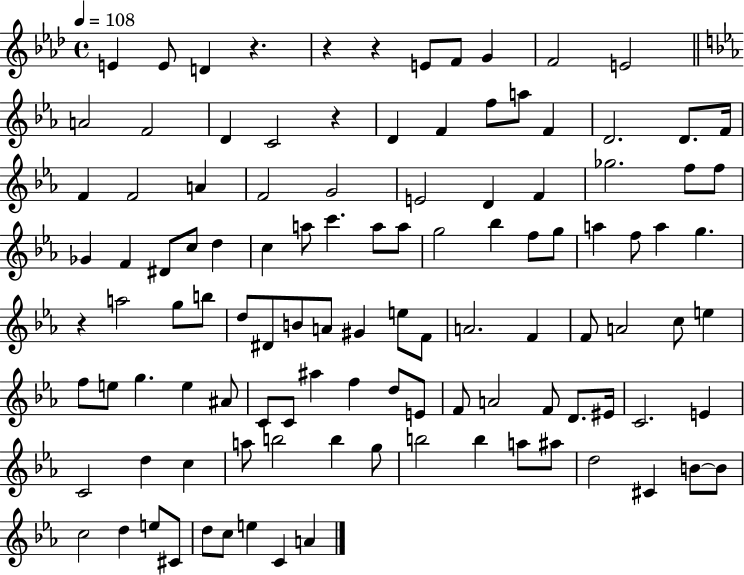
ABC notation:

X:1
T:
M:C
L:1/8
Q:1/4=108
K:Ab
=E2 =E =D2 z3 | z2 z2 =E F G2 | F4 =E4 ||
K:Eb
=A4 F4 | D2 C4 z2 | D2 F2 f =a F2 | D6 D3/2 F/2 |
F2 F4 =A2 | F4 G4 | =E4 D2 F2 | _g6 f f |
_G2 F2 ^D c =d2 | c2 =a c'3 =a =a | g4 b2 f g | =a2 f =a2 g3 |
z2 =a4 g =b | d ^D =B =A ^G2 =e F | =A6 F2 | F =A4 c =e2 |
f =e g3 =e2 ^A | C C ^a2 f2 d =E | F =A4 F D3/2 ^E/2 | C6 =E2 |
C4 d2 c2 | =a =b4 =b2 g | =b4 =b2 =a ^a | d4 ^C2 =B- =B |
c4 d2 =e ^C | d c =e2 C2 =A2 |]